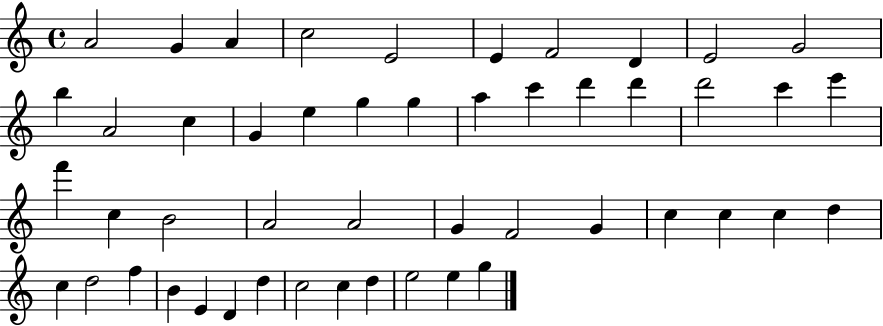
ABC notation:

X:1
T:
M:C
L:1/8
K:C
A4 G2 A2 | c4 E4 | E2 F4 D2 | E4 G4 |
b2 A4 c2 | G2 e2 g2 g2 | a2 c'2 d'2 d'2 | d'4 c'2 e'2 |
f'2 c2 B4 | A4 A4 | G2 F4 G2 | c2 c2 c2 d2 |
c2 d4 f2 | B2 E2 D2 d2 | c4 c2 d2 | e4 e2 g2 |]